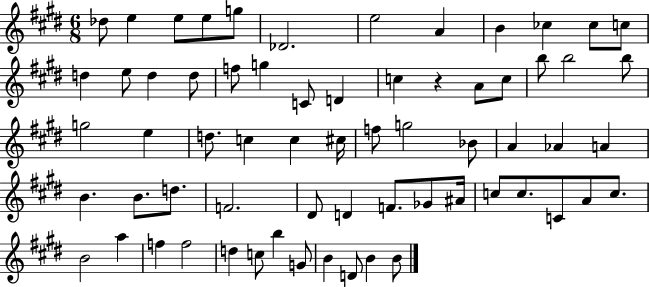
X:1
T:
M:6/8
L:1/8
K:E
_d e2 e e =g | _D6 | e4 A2 | B2 _c2 _c =c |
=d2 e =d2 =d | =f =g2 =C =D2 | =c2 z2 A =c | b b4 b |
=g4 e2 | =d3/2 =c2 =c2 ^c/2 | =f =g4 _B | A2 _A2 =A2 |
B3 B3/2 =d3/2 | =F6 | D =D2 =F3/2 _G ^A/2 | =c =c3/2 =C A =c3/2 |
B4 a2 | =f2 =f4 | =d2 =c b2 =G | B2 =D B2 B |]